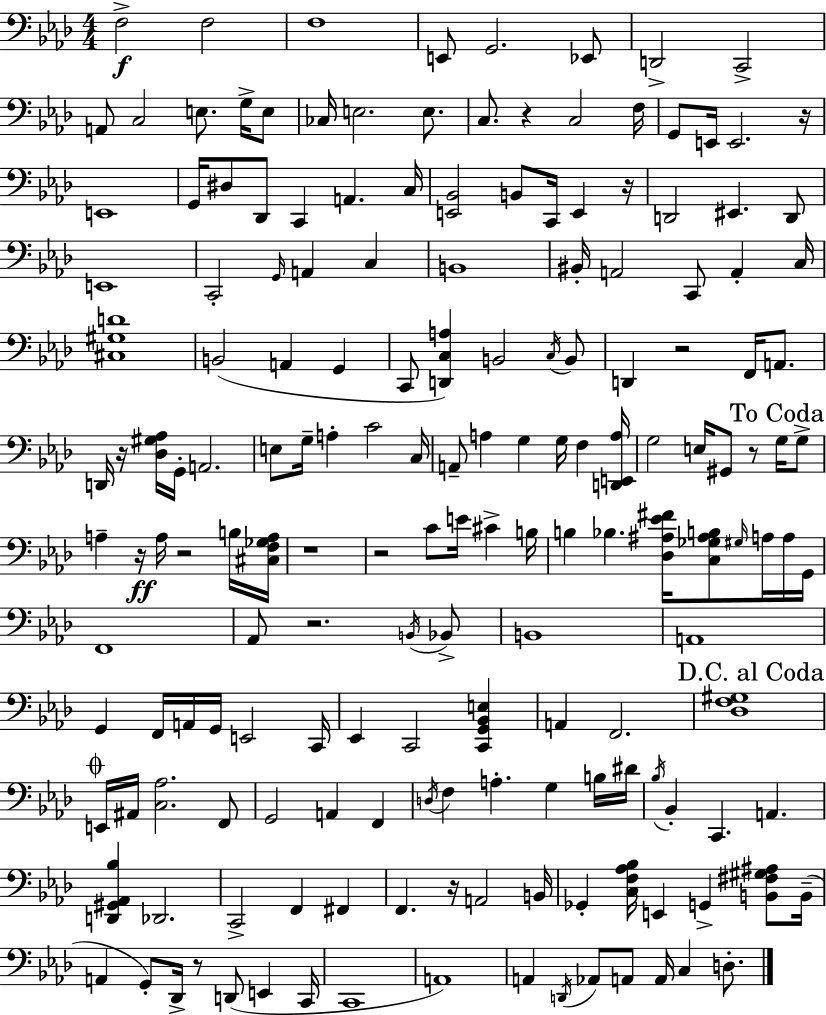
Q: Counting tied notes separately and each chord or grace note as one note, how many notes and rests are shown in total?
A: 172